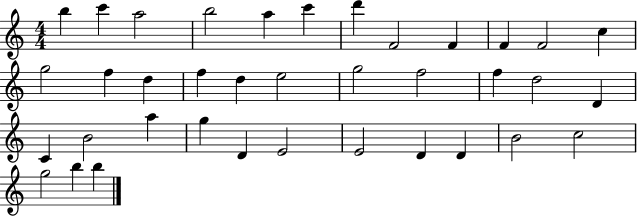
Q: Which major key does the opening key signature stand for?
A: C major